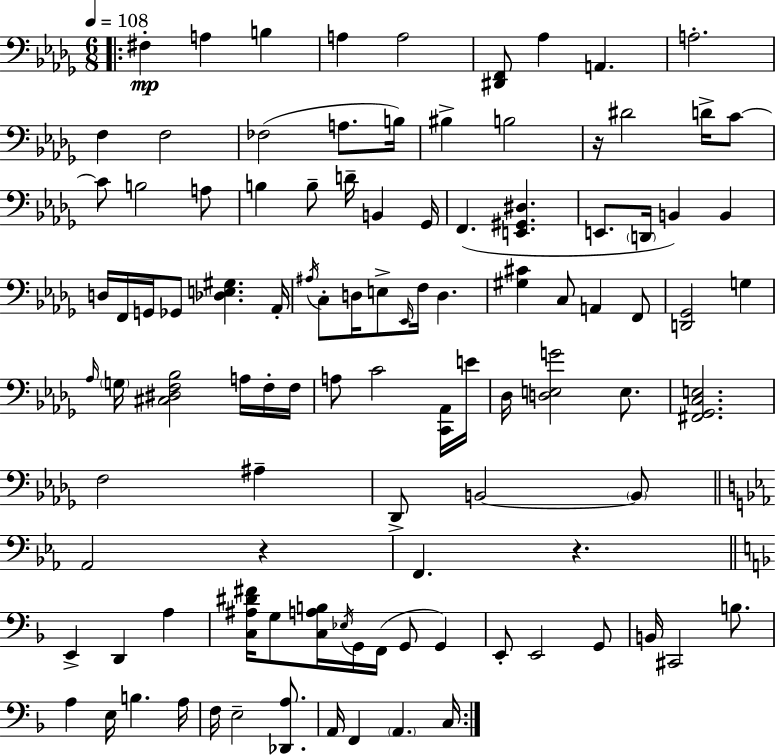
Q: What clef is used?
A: bass